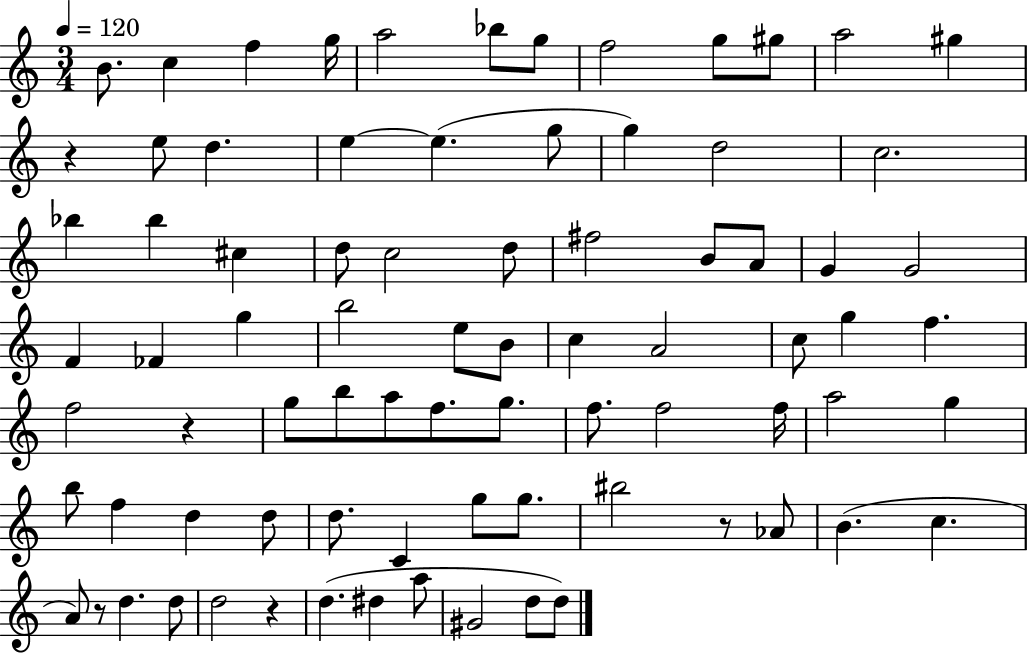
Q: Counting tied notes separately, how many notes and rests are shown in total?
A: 80